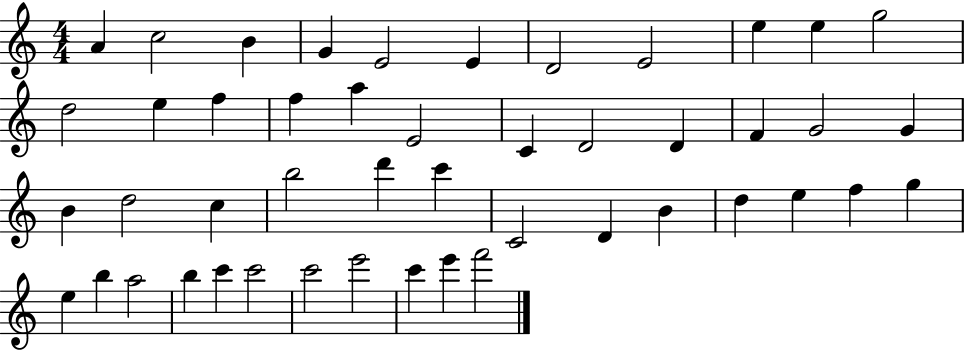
{
  \clef treble
  \numericTimeSignature
  \time 4/4
  \key c \major
  a'4 c''2 b'4 | g'4 e'2 e'4 | d'2 e'2 | e''4 e''4 g''2 | \break d''2 e''4 f''4 | f''4 a''4 e'2 | c'4 d'2 d'4 | f'4 g'2 g'4 | \break b'4 d''2 c''4 | b''2 d'''4 c'''4 | c'2 d'4 b'4 | d''4 e''4 f''4 g''4 | \break e''4 b''4 a''2 | b''4 c'''4 c'''2 | c'''2 e'''2 | c'''4 e'''4 f'''2 | \break \bar "|."
}